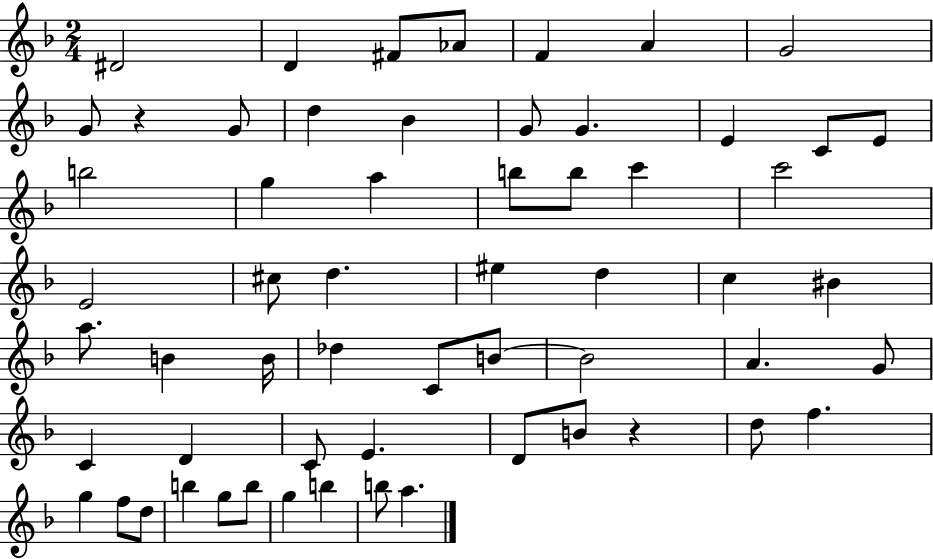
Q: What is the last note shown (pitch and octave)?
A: A5